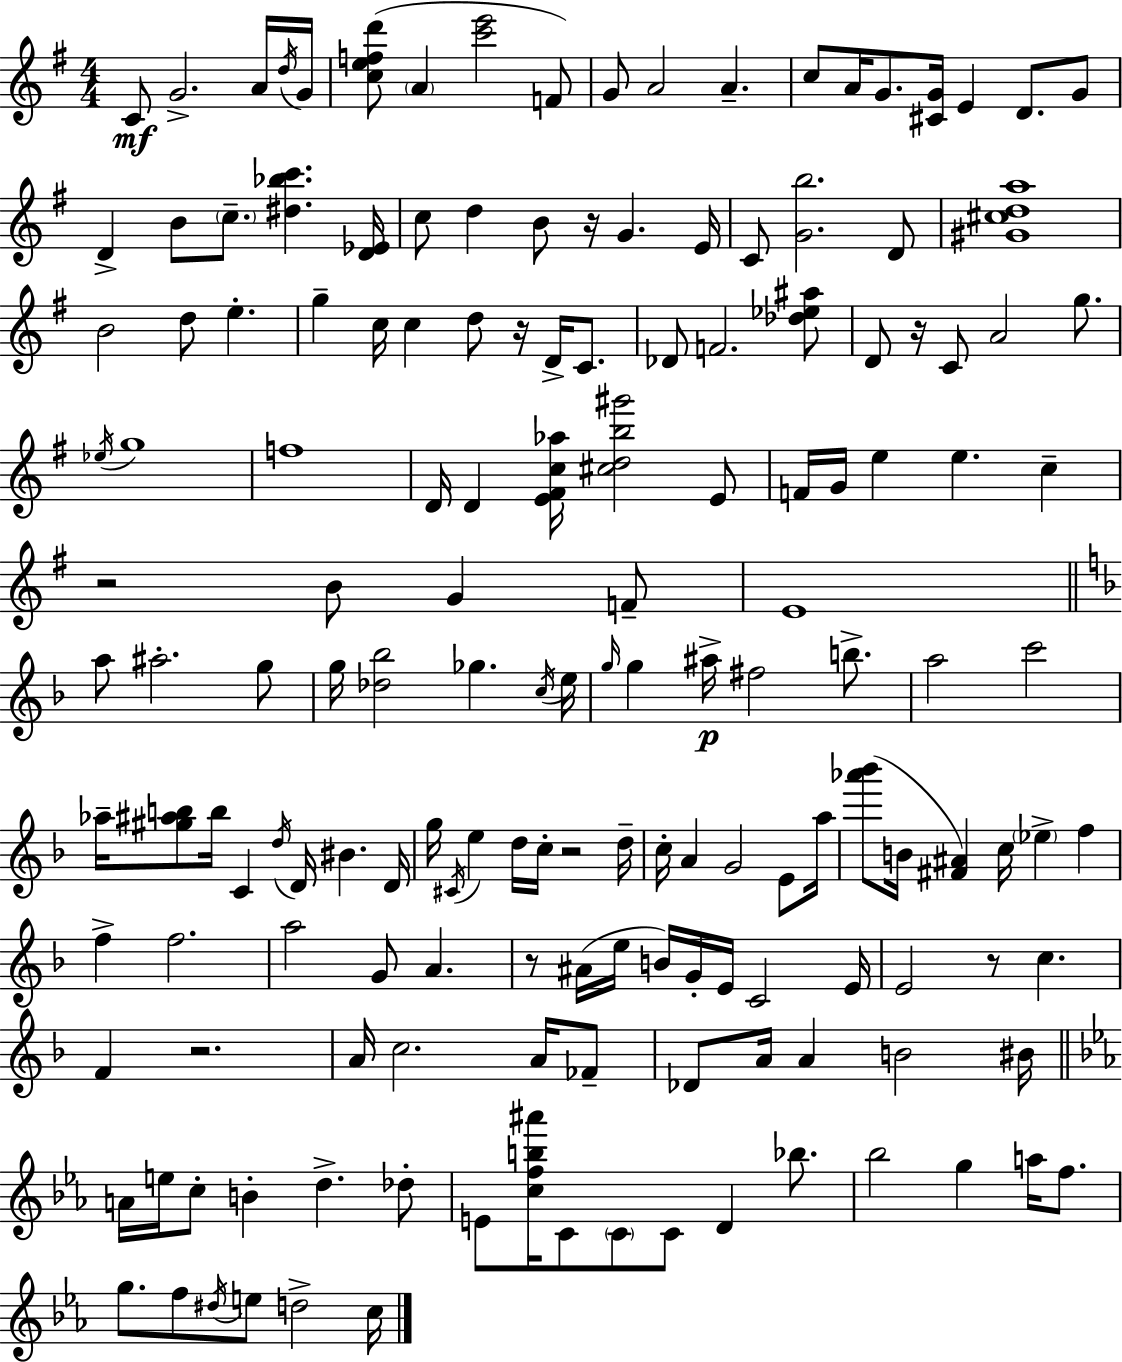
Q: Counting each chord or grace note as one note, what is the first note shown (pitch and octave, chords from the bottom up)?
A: C4